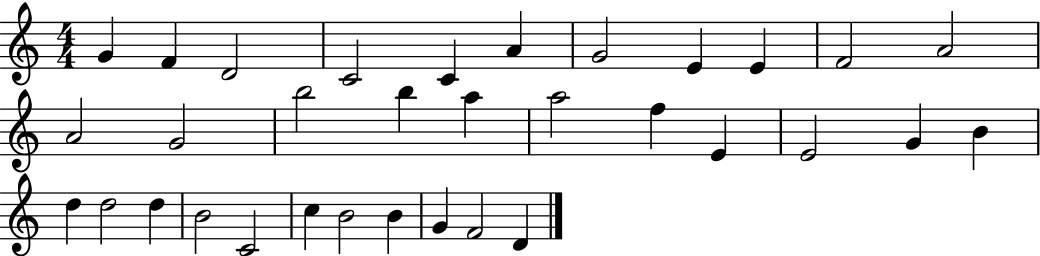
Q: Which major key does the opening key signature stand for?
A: C major